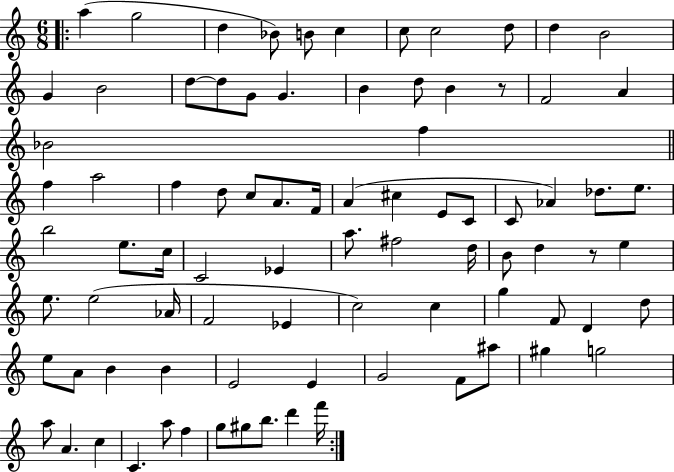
{
  \clef treble
  \numericTimeSignature
  \time 6/8
  \key c \major
  \repeat volta 2 { \bar ".|:" a''4( g''2 | d''4 bes'8) b'8 c''4 | c''8 c''2 d''8 | d''4 b'2 | \break g'4 b'2 | d''8~ d''8 g'8 g'4. | b'4 d''8 b'4 r8 | f'2 a'4 | \break bes'2 f''4 | \bar "||" \break \key a \minor f''4 a''2 | f''4 d''8 c''8 a'8. f'16 | a'4( cis''4 e'8 c'8 | c'8 aes'4) des''8. e''8. | \break b''2 e''8. c''16 | c'2 ees'4 | a''8. fis''2 d''16 | b'8 d''4 r8 e''4 | \break e''8. e''2( aes'16 | f'2 ees'4 | c''2) c''4 | g''4 f'8 d'4 d''8 | \break e''8 a'8 b'4 b'4 | e'2 e'4 | g'2 f'8 ais''8 | gis''4 g''2 | \break a''8 a'4. c''4 | c'4. a''8 f''4 | g''8 gis''8 b''8. d'''4 f'''16 | }
}